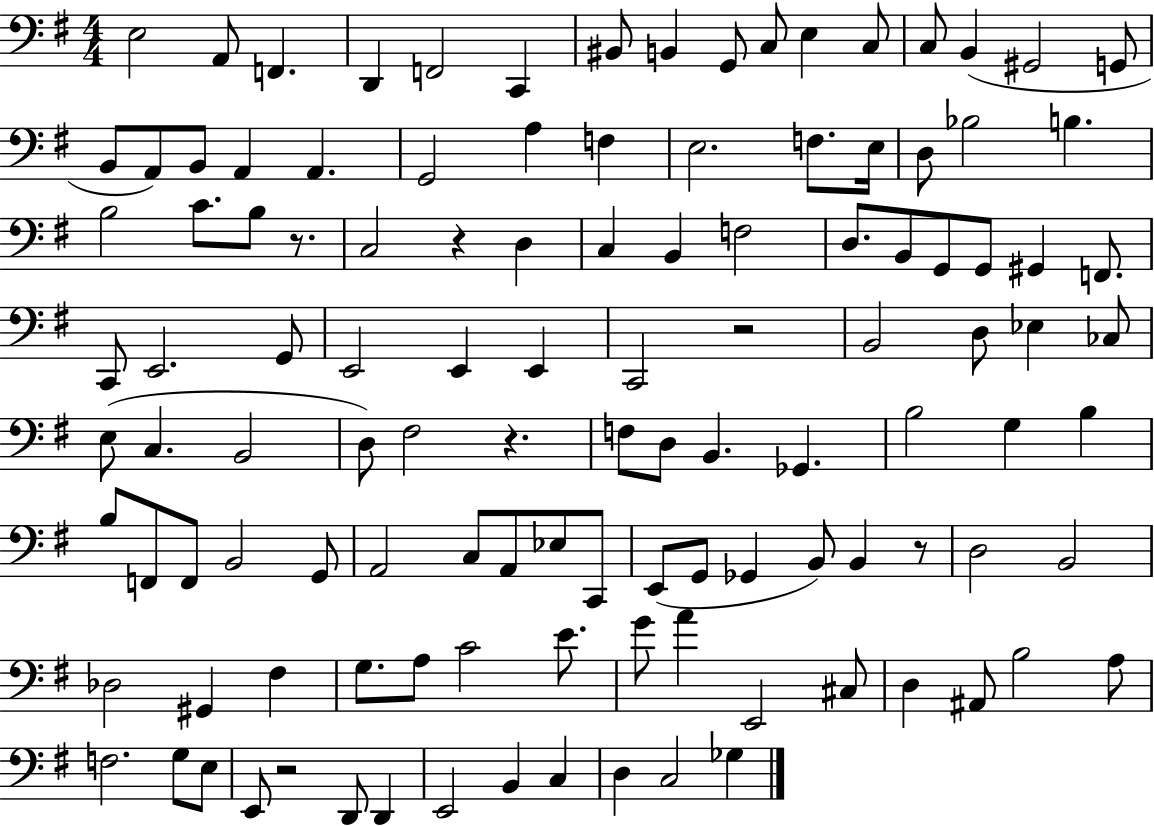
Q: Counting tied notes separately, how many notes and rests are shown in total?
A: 117